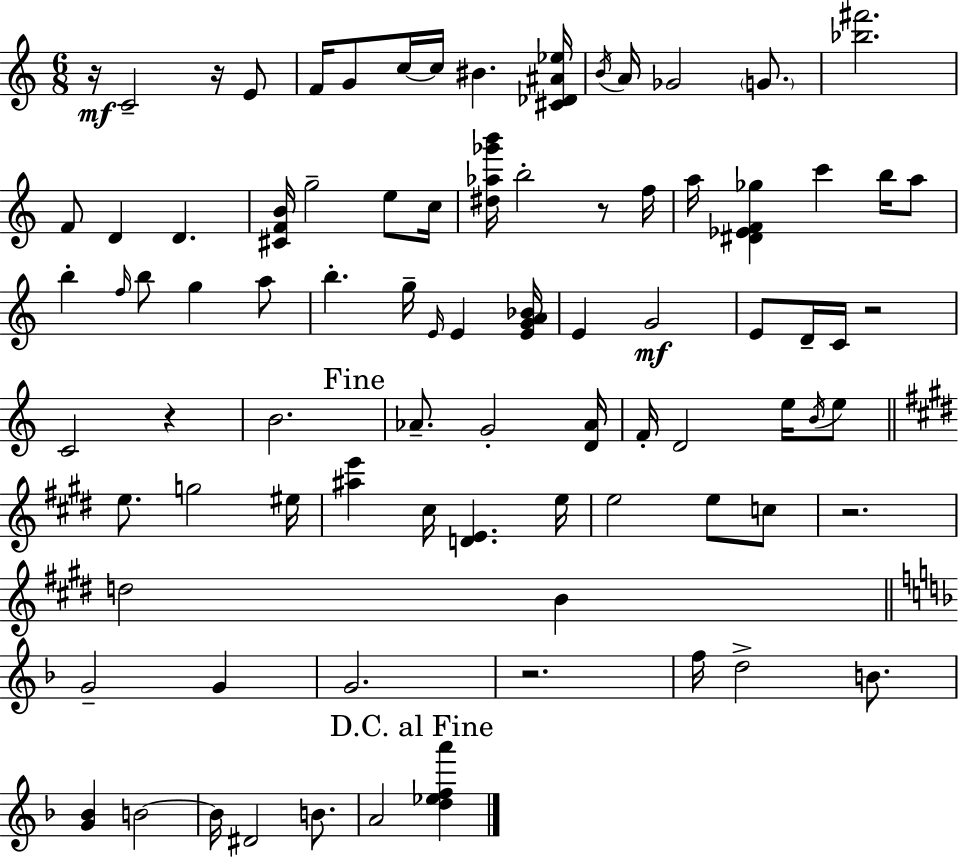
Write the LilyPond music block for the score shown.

{
  \clef treble
  \numericTimeSignature
  \time 6/8
  \key c \major
  r16\mf c'2-- r16 e'8 | f'16 g'8 c''16~ c''16 bis'4. <cis' des' ais' ees''>16 | \acciaccatura { b'16 } a'16 ges'2 \parenthesize g'8. | <bes'' fis'''>2. | \break f'8 d'4 d'4. | <cis' f' b'>16 g''2-- e''8 c''16 | <dis'' aes'' ges''' b'''>16 b''2-. r8 f''16 | a''16 <dis' ees' f' ges''>4 c'''4 b''16 a''8 | \break b''4-. \grace { f''16 } b''8 g''4 a''8 | b''4.-. g''16-- \grace { e'16 } e'4 <e' g' a' bes'>16 | e'4 g'2\mf | e'8 d'16-- c'16 r2 | \break c'2 r4 | b'2. | \once \override Score.RehearsalMark.break-visibility = #begin-of-line-invisible \once \override Score.RehearsalMark.self-alignment-X = #RIGHT \mark "Fine" aes'8.-- g'2-. <d' aes'>16 | f'16-. d'2 e''16 \acciaccatura { b'16 } e''8 | \break \bar "||" \break \key e \major e''8. g''2 eis''16 | <ais'' e'''>4 cis''16 <d' e'>4. e''16 | e''2 e''8 c''8 | r2. | \break d''2 b'4 | \bar "||" \break \key f \major g'2-- g'4 | g'2. | r2. | f''16 d''2-> b'8. | \break <g' bes'>4 b'2~ | b'16 dis'2 b'8. | a'2 <d'' ees'' f'' a'''>4 | \once \override Score.RehearsalMark.break-visibility = #begin-of-line-invisible \once \override Score.RehearsalMark.self-alignment-X = #RIGHT \mark "D.C. al Fine" \bar "|."
}